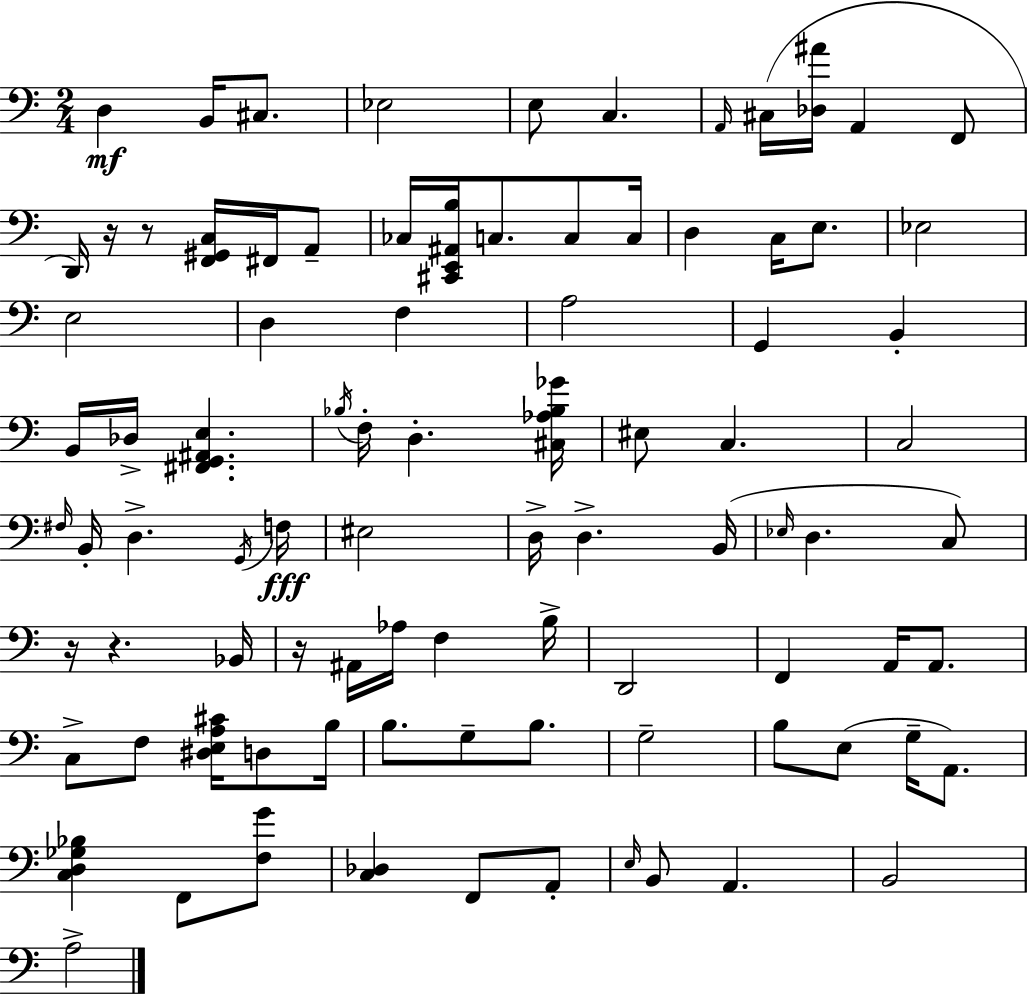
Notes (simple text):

D3/q B2/s C#3/e. Eb3/h E3/e C3/q. {A2/s} C#3/s [Db3,A#4]/s A2/q F2/e D2/s R/s R/e [F2,G#2,C3]/s F#2/s A2/e Cb3/s [C#2,E2,A#2,B3]/s C3/e. C3/e C3/s D3/q C3/s E3/e. Eb3/h E3/h D3/q F3/q A3/h G2/q B2/q B2/s Db3/s [F#2,G2,A#2,E3]/q. {Bb3/s} F3/s D3/q. [C#3,Ab3,Bb3,Gb4]/s E#3/e C3/q. C3/h {F#3/s} B2/s D3/q. {G2/s} F3/s E#3/h D3/s D3/q. B2/s {Eb3/s} D3/q. C3/e R/s R/q. Bb2/s R/s A#2/s Ab3/s F3/q B3/s D2/h F2/q A2/s A2/e. C3/e F3/e [D#3,E3,A3,C#4]/s D3/e B3/s B3/e. G3/e B3/e. G3/h B3/e E3/e G3/s A2/e. [C3,D3,Gb3,Bb3]/q F2/e [F3,G4]/e [C3,Db3]/q F2/e A2/e {E3/s} B2/e A2/q. B2/h A3/h